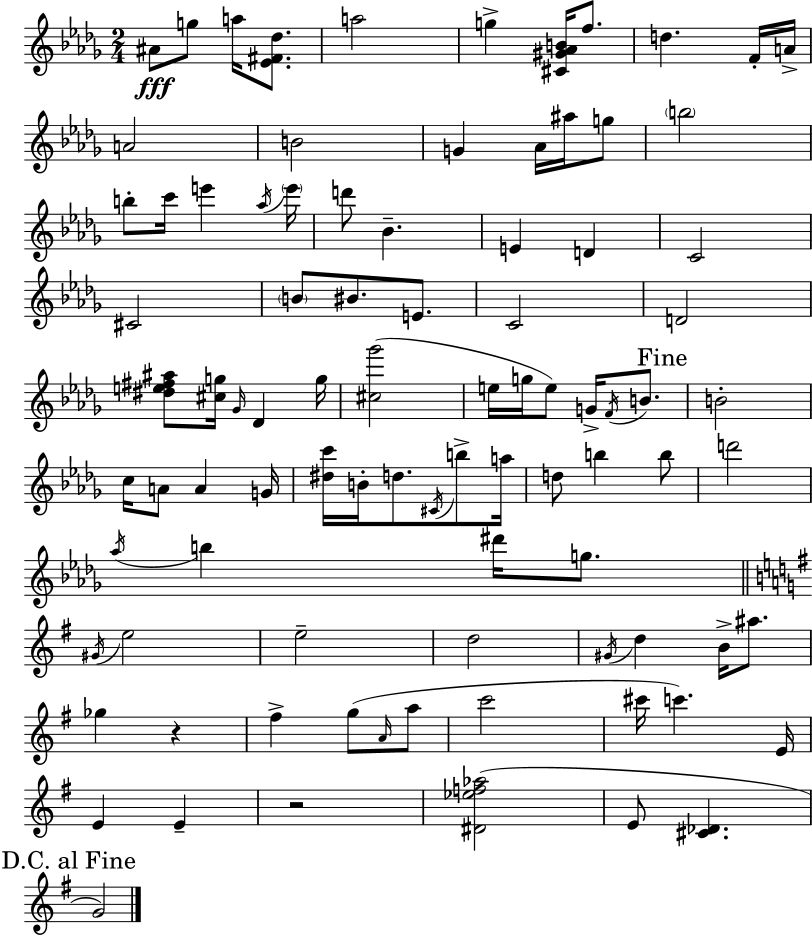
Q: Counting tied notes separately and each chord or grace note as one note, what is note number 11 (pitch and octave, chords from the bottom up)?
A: A4